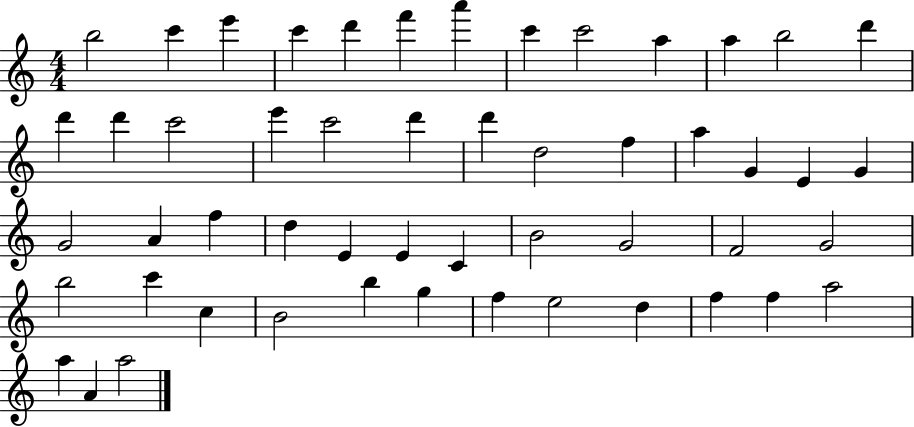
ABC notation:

X:1
T:
M:4/4
L:1/8
K:C
b4 c'2 e'2 | c'2 d'2 f'2 a'2 | c'2 c'4 a2 | a2 b4 d'2 |
d'2 d'2 c'4 | e'2 c'4 d'2 | d'2 d4 f2 | a2 G2 E2 G2 |
G4 A2 f2 | d2 E2 E2 C2 | B4 G4 | F4 G4 |
b4 c'2 c2 | B4 b2 g2 | f2 e4 d2 | f2 f2 a4 |
a2 A2 a4 |]